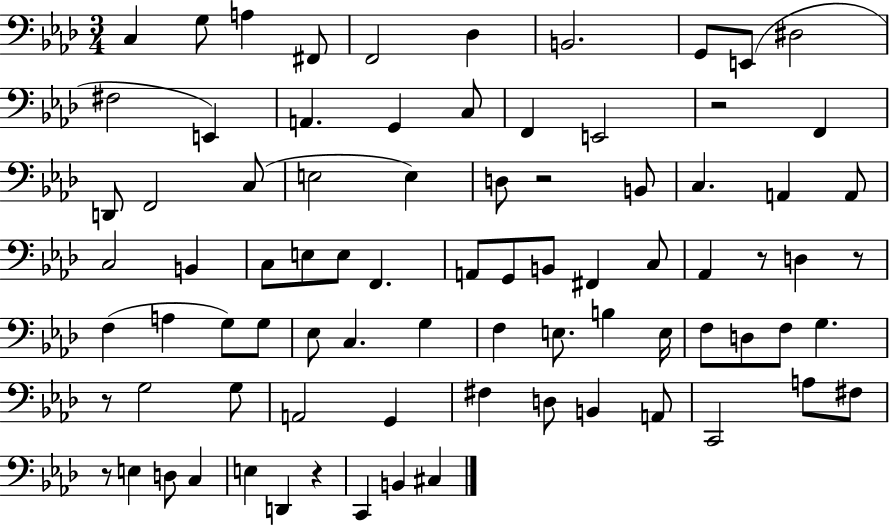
X:1
T:
M:3/4
L:1/8
K:Ab clef=bass
C,2 G, =A,2 ^F,, | F,,4 D,2 | =B,,6 | G,, (=E,, ^D,4 |
^F,4 =E,,2) | =A,,3 G,,2 C, | F,,2 =E,,4 | z4 F,,2 |
=D,, F,,4 (C, | =E,4 =E,2) | =D, z4 =B,, | C,3 =A,,2 =A,, |
C,4 =B,,2 | C, =E, =E, F,,3 | =A,, G,, =B,, ^F,,2 C, | A,,2 z =D,2 z |
(F,2 =A,2 G,) G, | E, C,3 G,2 | F,2 =E,3/2 =B,2 =E,/2 | F, =D, F, G,3 |
z G,4 G, | =A,,4 G,,2 | ^F,2 =D, =B,,2 =A,, | C,,4 =A, ^F, |
z =E,2 =D, C,2 | =E,2 =D,,2 z2 | C,,2 =B,,2 ^C,2 |]